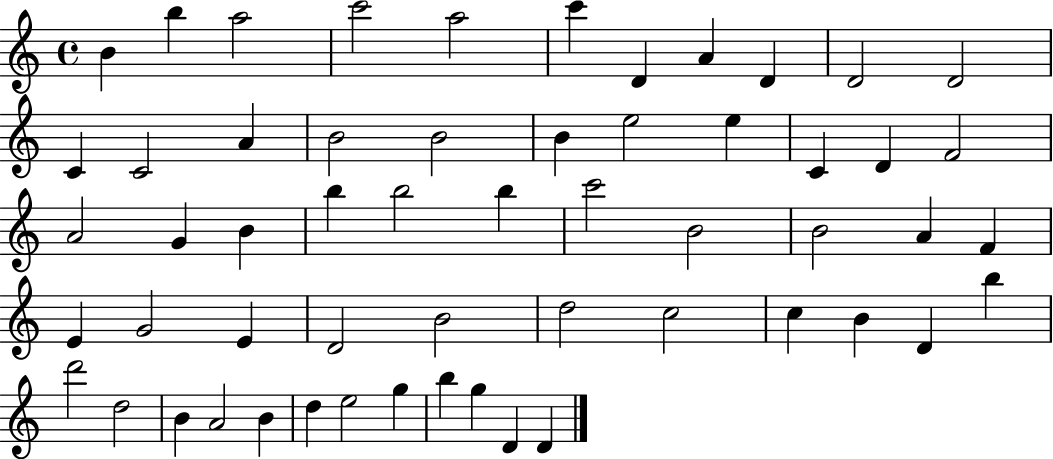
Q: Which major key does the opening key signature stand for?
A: C major